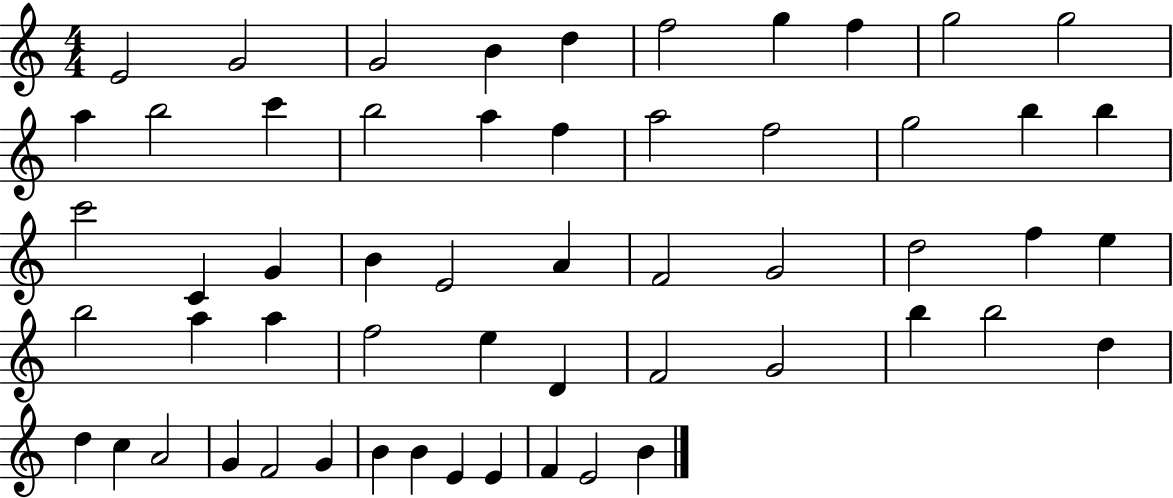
E4/h G4/h G4/h B4/q D5/q F5/h G5/q F5/q G5/h G5/h A5/q B5/h C6/q B5/h A5/q F5/q A5/h F5/h G5/h B5/q B5/q C6/h C4/q G4/q B4/q E4/h A4/q F4/h G4/h D5/h F5/q E5/q B5/h A5/q A5/q F5/h E5/q D4/q F4/h G4/h B5/q B5/h D5/q D5/q C5/q A4/h G4/q F4/h G4/q B4/q B4/q E4/q E4/q F4/q E4/h B4/q